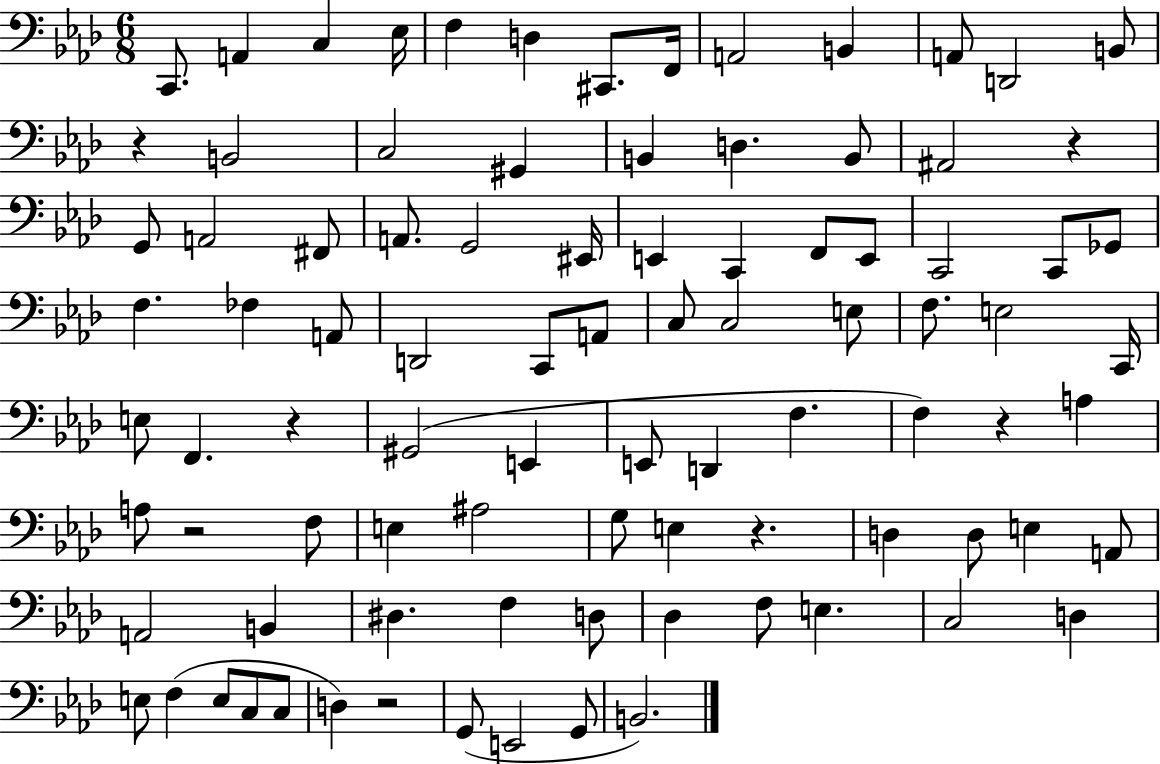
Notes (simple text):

C2/e. A2/q C3/q Eb3/s F3/q D3/q C#2/e. F2/s A2/h B2/q A2/e D2/h B2/e R/q B2/h C3/h G#2/q B2/q D3/q. B2/e A#2/h R/q G2/e A2/h F#2/e A2/e. G2/h E#2/s E2/q C2/q F2/e E2/e C2/h C2/e Gb2/e F3/q. Fb3/q A2/e D2/h C2/e A2/e C3/e C3/h E3/e F3/e. E3/h C2/s E3/e F2/q. R/q G#2/h E2/q E2/e D2/q F3/q. F3/q R/q A3/q A3/e R/h F3/e E3/q A#3/h G3/e E3/q R/q. D3/q D3/e E3/q A2/e A2/h B2/q D#3/q. F3/q D3/e Db3/q F3/e E3/q. C3/h D3/q E3/e F3/q E3/e C3/e C3/e D3/q R/h G2/e E2/h G2/e B2/h.